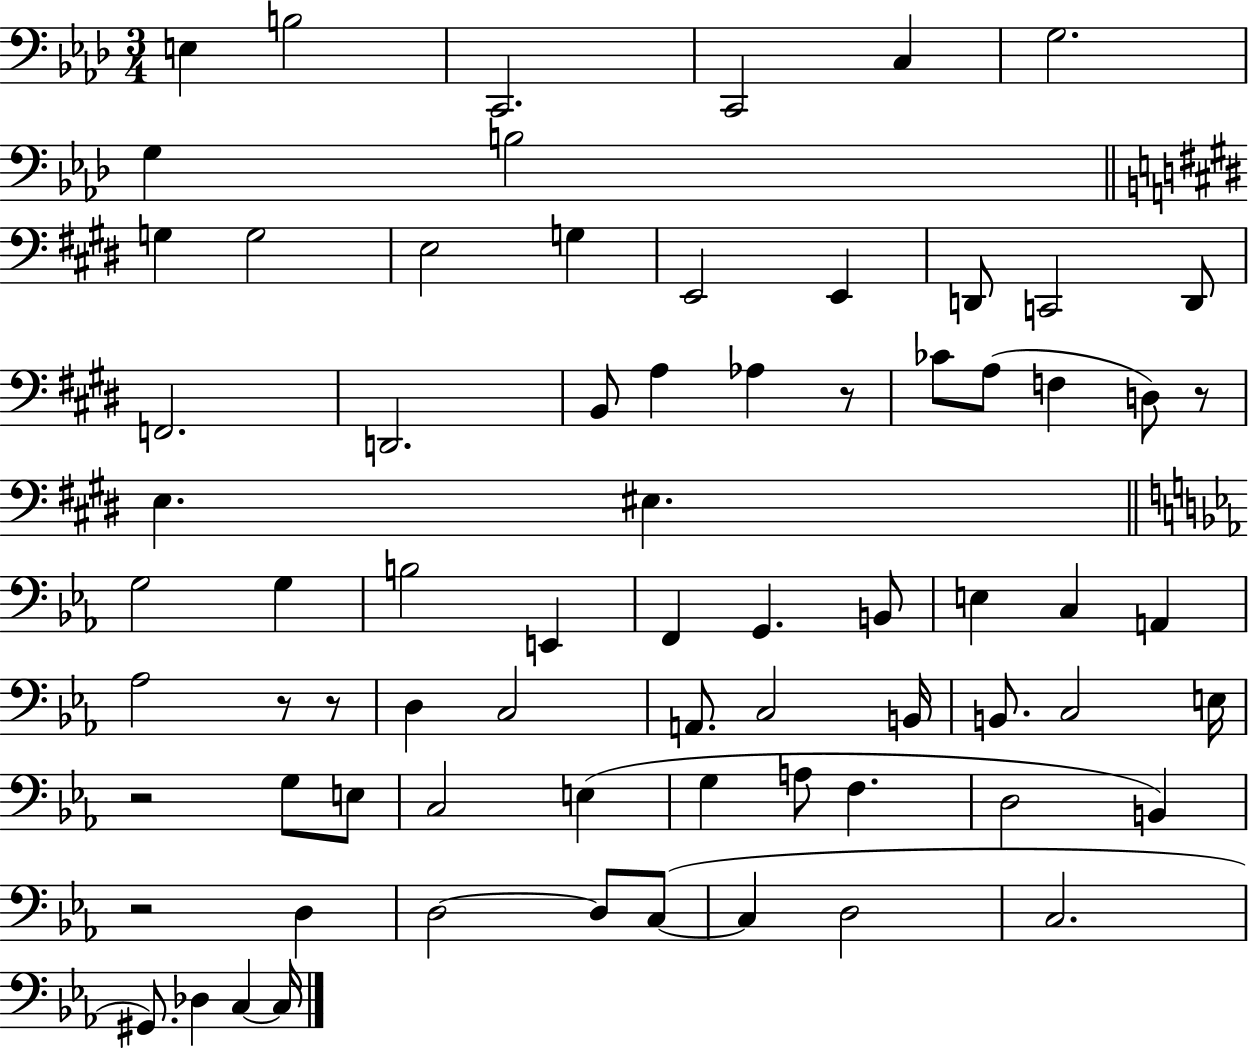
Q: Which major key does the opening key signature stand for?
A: Ab major